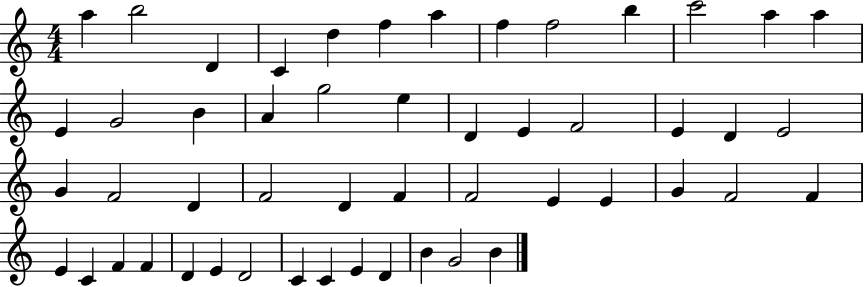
{
  \clef treble
  \numericTimeSignature
  \time 4/4
  \key c \major
  a''4 b''2 d'4 | c'4 d''4 f''4 a''4 | f''4 f''2 b''4 | c'''2 a''4 a''4 | \break e'4 g'2 b'4 | a'4 g''2 e''4 | d'4 e'4 f'2 | e'4 d'4 e'2 | \break g'4 f'2 d'4 | f'2 d'4 f'4 | f'2 e'4 e'4 | g'4 f'2 f'4 | \break e'4 c'4 f'4 f'4 | d'4 e'4 d'2 | c'4 c'4 e'4 d'4 | b'4 g'2 b'4 | \break \bar "|."
}